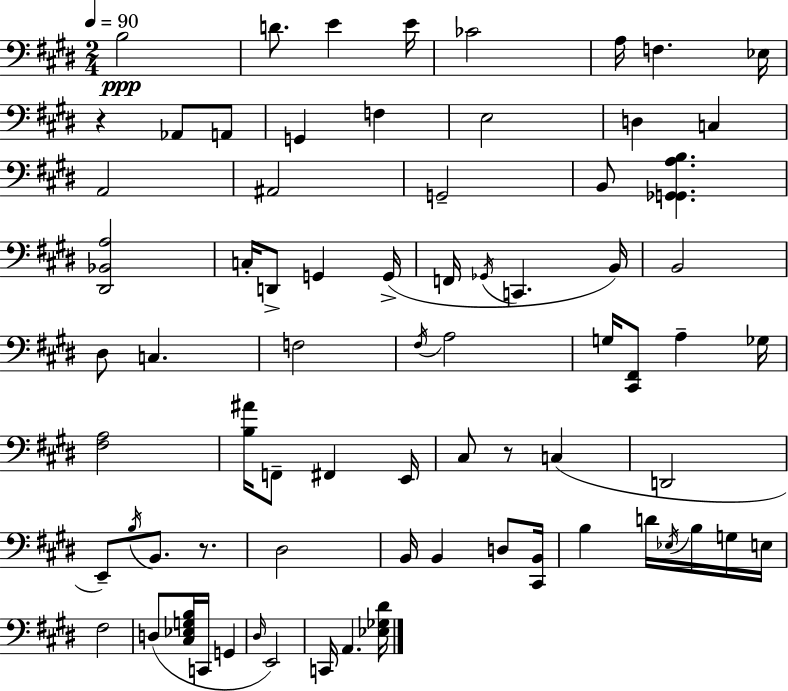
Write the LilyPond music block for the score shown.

{
  \clef bass
  \numericTimeSignature
  \time 2/4
  \key e \major
  \tempo 4 = 90
  b2\ppp | d'8. e'4 e'16 | ces'2 | a16 f4. ees16 | \break r4 aes,8 a,8 | g,4 f4 | e2 | d4 c4 | \break a,2 | ais,2 | g,2-- | b,8 <g, ges, a b>4. | \break <dis, bes, a>2 | c16-. d,8-> g,4 g,16->( | f,16 \acciaccatura { ges,16 } c,4. b,16) | b,2 | \break dis8 c4. | f2 | \acciaccatura { fis16 } a2 | g16 <cis, fis,>8 a4-- ges16 | \break <fis a>2 | <b ais'>16 f,8-- fis,4 e,16 | cis8 r8 c4( | d,2 | \break e,8--) \acciaccatura { b16 } b,8. r8. | dis2 | b,16 b,4 d8 <cis, b,>16 | b4 d'16 \acciaccatura { ees16 } b16 g16 e16 | \break fis2 | d8( <cis ees g b>16 c,16 g,4 | \grace { dis16 } e,2) | c,16 a,4. <ees ges dis'>16 | \break \bar "|."
}